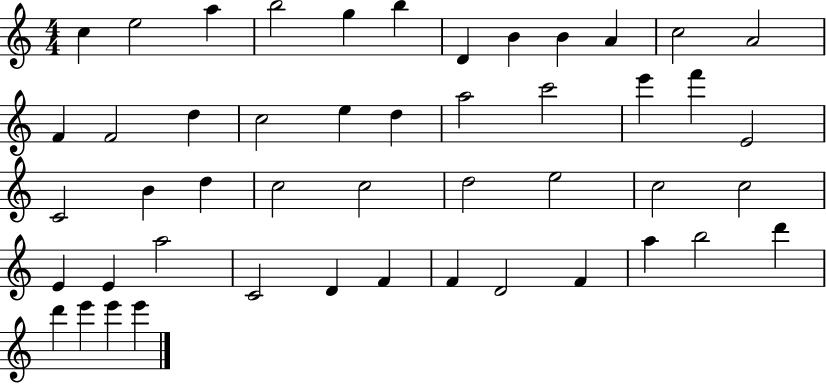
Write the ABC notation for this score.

X:1
T:
M:4/4
L:1/8
K:C
c2 e4 a2 | b4 g2 b2 | D2 B2 B2 A2 | c4 A4 |
F2 F4 d2 | c4 e2 d2 | a4 c'4 | e'2 f'2 E4 |
C4 B2 d2 | c4 c4 | d4 e4 | c4 c4 |
E2 E2 a4 | C4 D2 F2 | F2 D4 F2 | a2 b4 d'2 |
d'2 e'2 e'2 e'2 |]